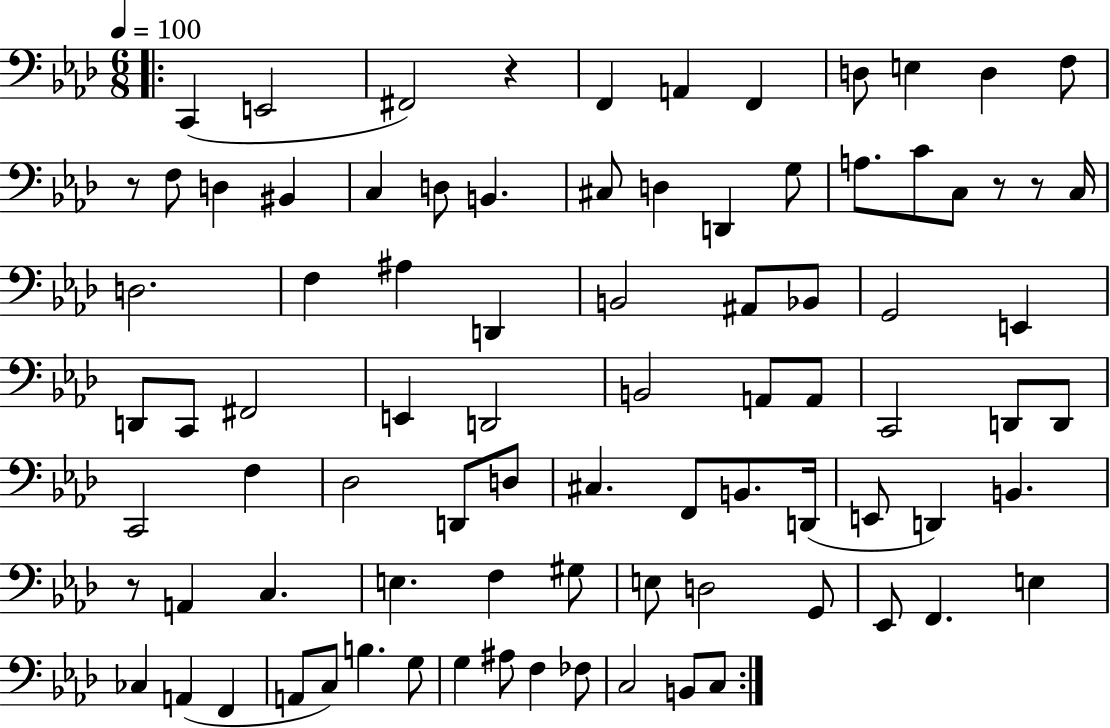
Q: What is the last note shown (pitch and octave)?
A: C3